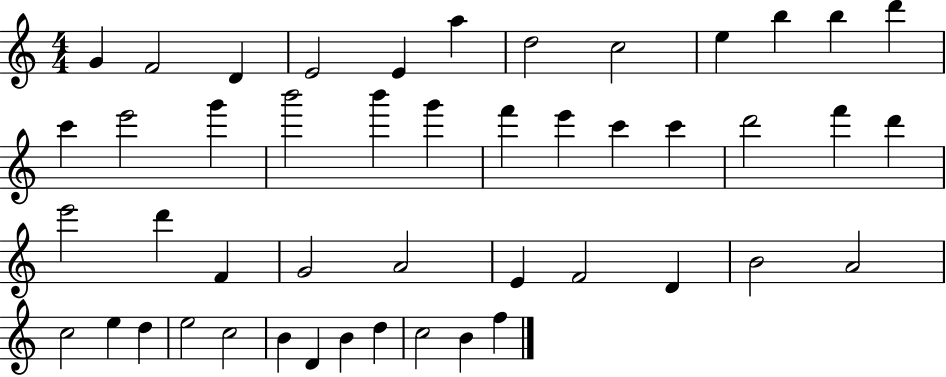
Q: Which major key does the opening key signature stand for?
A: C major